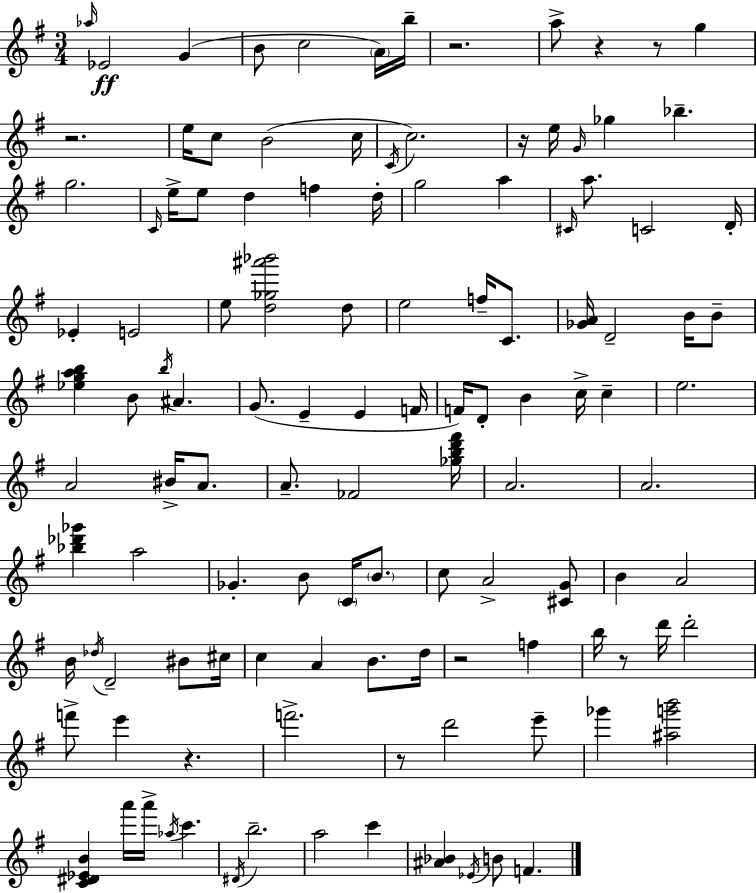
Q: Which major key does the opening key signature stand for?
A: G major